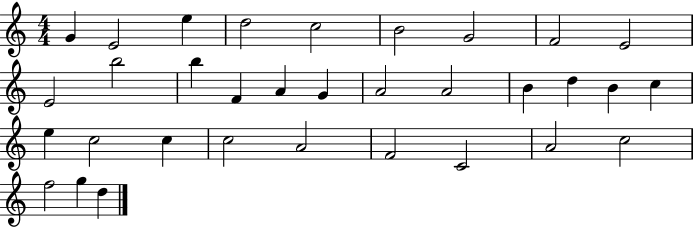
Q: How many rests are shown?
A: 0